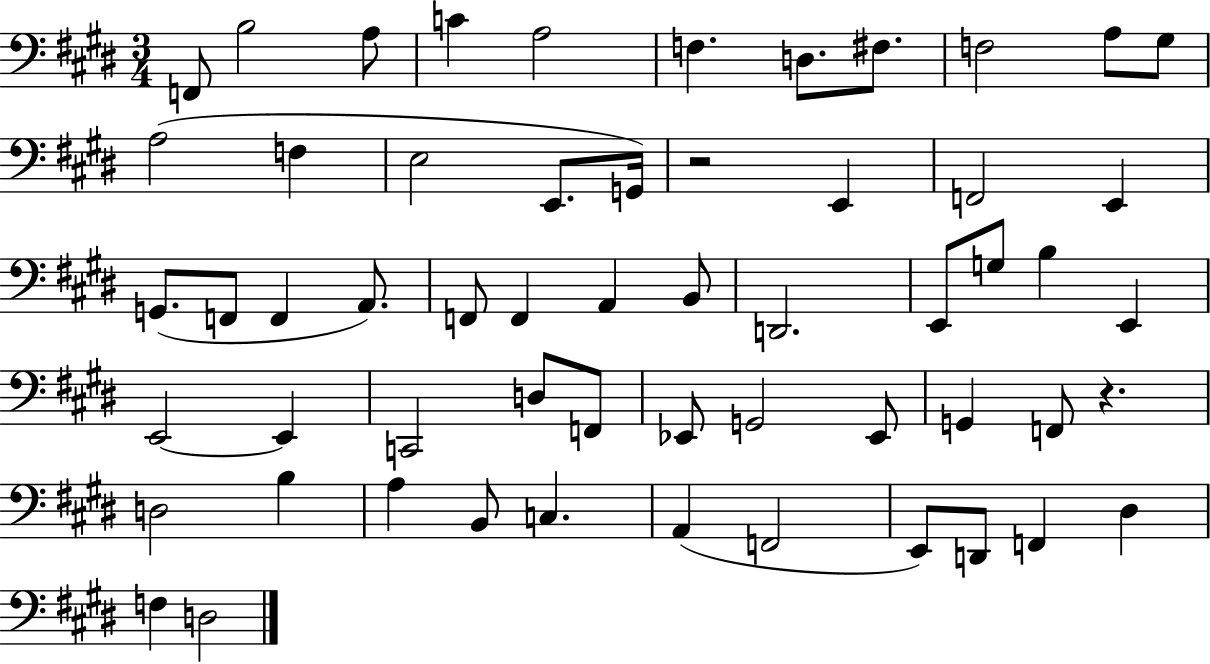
{
  \clef bass
  \numericTimeSignature
  \time 3/4
  \key e \major
  f,8 b2 a8 | c'4 a2 | f4. d8. fis8. | f2 a8 gis8 | \break a2( f4 | e2 e,8. g,16) | r2 e,4 | f,2 e,4 | \break g,8.( f,8 f,4 a,8.) | f,8 f,4 a,4 b,8 | d,2. | e,8 g8 b4 e,4 | \break e,2~ e,4 | c,2 d8 f,8 | ees,8 g,2 ees,8 | g,4 f,8 r4. | \break d2 b4 | a4 b,8 c4. | a,4( f,2 | e,8) d,8 f,4 dis4 | \break f4 d2 | \bar "|."
}